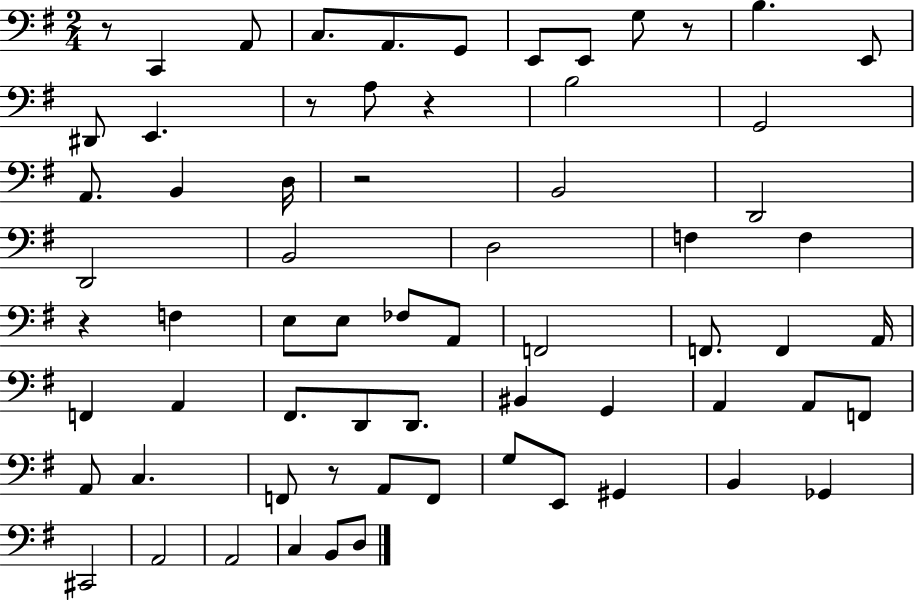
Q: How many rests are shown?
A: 7